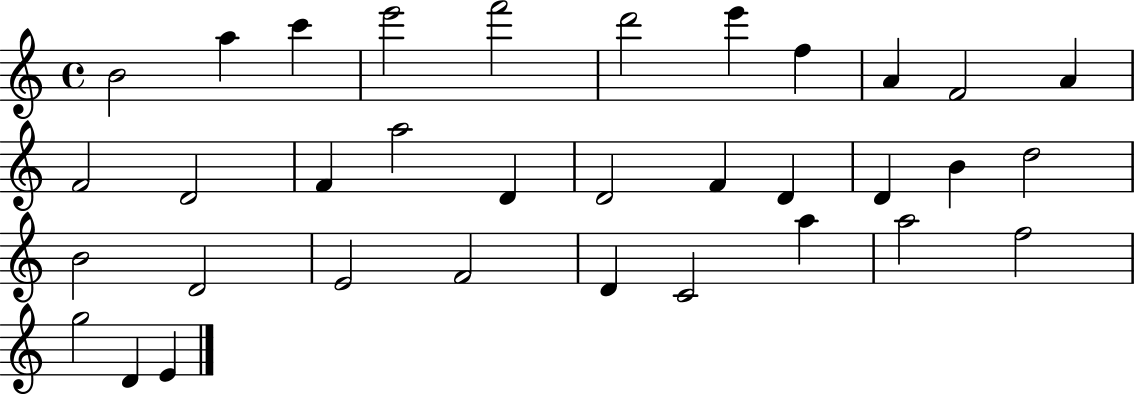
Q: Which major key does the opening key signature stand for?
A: C major